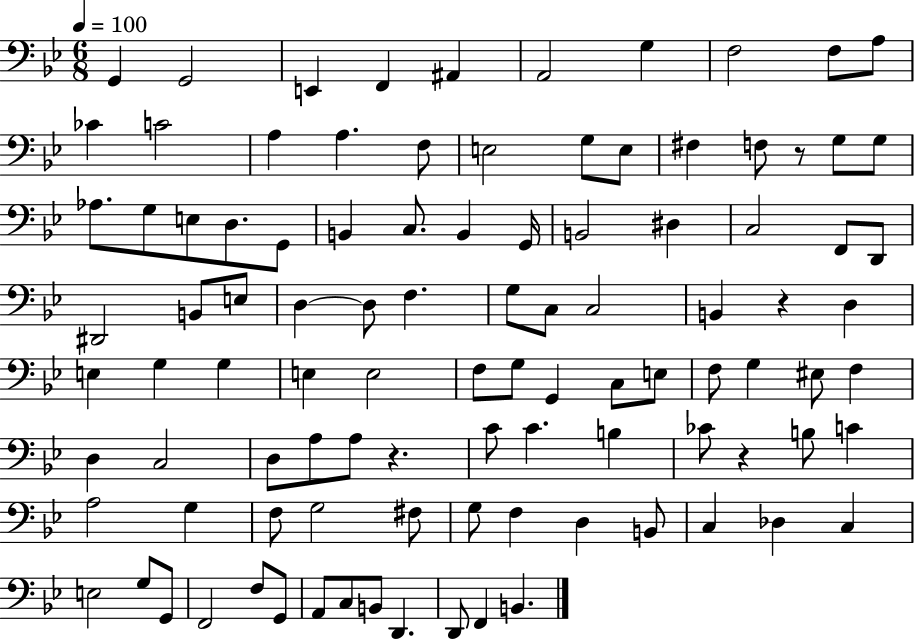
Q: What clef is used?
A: bass